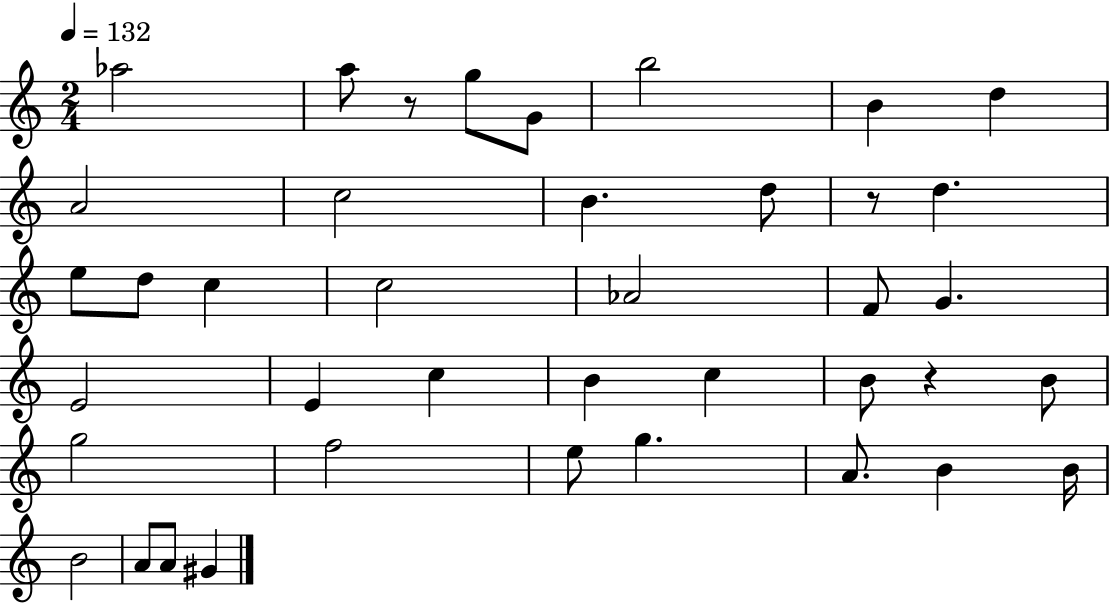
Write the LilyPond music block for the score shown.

{
  \clef treble
  \numericTimeSignature
  \time 2/4
  \key c \major
  \tempo 4 = 132
  aes''2 | a''8 r8 g''8 g'8 | b''2 | b'4 d''4 | \break a'2 | c''2 | b'4. d''8 | r8 d''4. | \break e''8 d''8 c''4 | c''2 | aes'2 | f'8 g'4. | \break e'2 | e'4 c''4 | b'4 c''4 | b'8 r4 b'8 | \break g''2 | f''2 | e''8 g''4. | a'8. b'4 b'16 | \break b'2 | a'8 a'8 gis'4 | \bar "|."
}